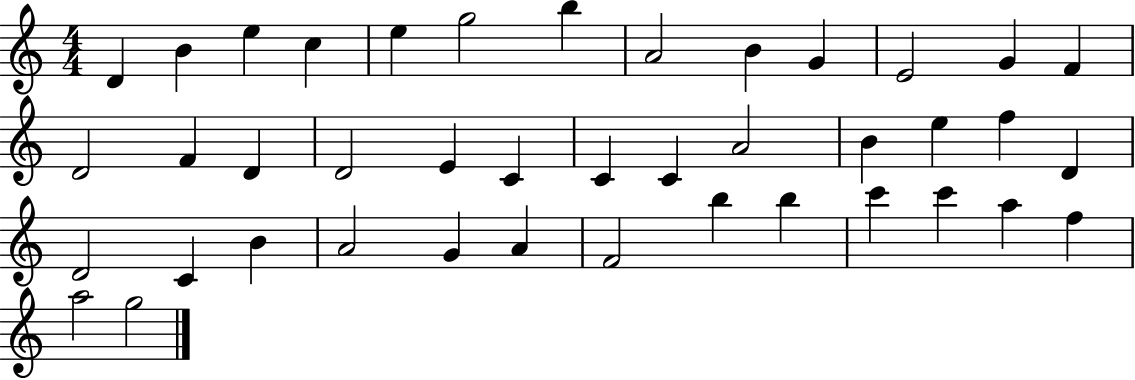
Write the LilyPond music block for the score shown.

{
  \clef treble
  \numericTimeSignature
  \time 4/4
  \key c \major
  d'4 b'4 e''4 c''4 | e''4 g''2 b''4 | a'2 b'4 g'4 | e'2 g'4 f'4 | \break d'2 f'4 d'4 | d'2 e'4 c'4 | c'4 c'4 a'2 | b'4 e''4 f''4 d'4 | \break d'2 c'4 b'4 | a'2 g'4 a'4 | f'2 b''4 b''4 | c'''4 c'''4 a''4 f''4 | \break a''2 g''2 | \bar "|."
}